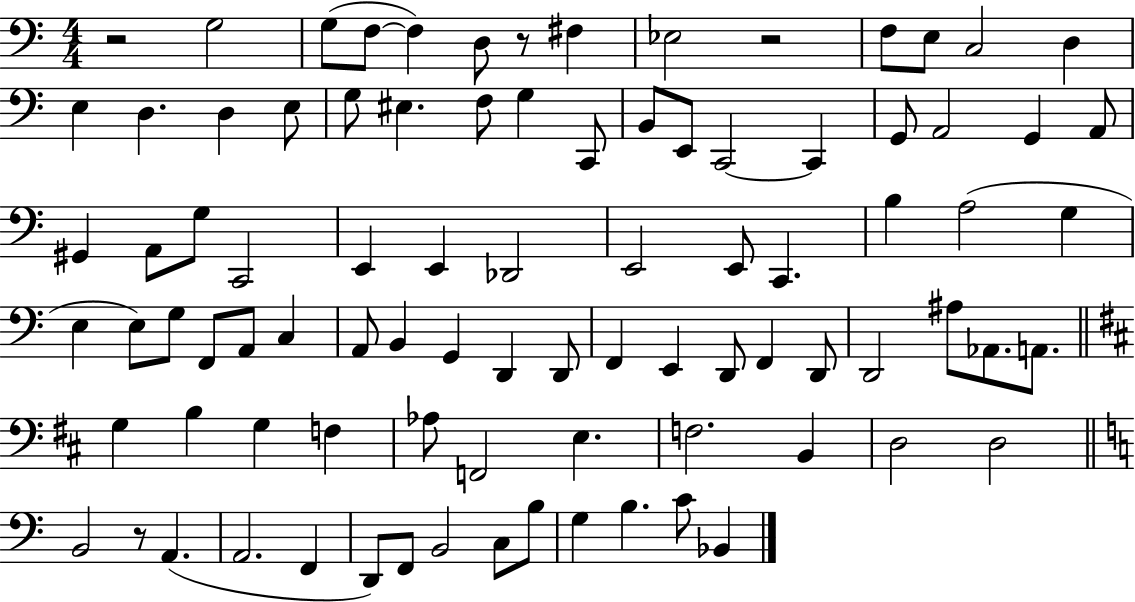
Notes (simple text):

R/h G3/h G3/e F3/e F3/q D3/e R/e F#3/q Eb3/h R/h F3/e E3/e C3/h D3/q E3/q D3/q. D3/q E3/e G3/e E#3/q. F3/e G3/q C2/e B2/e E2/e C2/h C2/q G2/e A2/h G2/q A2/e G#2/q A2/e G3/e C2/h E2/q E2/q Db2/h E2/h E2/e C2/q. B3/q A3/h G3/q E3/q E3/e G3/e F2/e A2/e C3/q A2/e B2/q G2/q D2/q D2/e F2/q E2/q D2/e F2/q D2/e D2/h A#3/e Ab2/e. A2/e. G3/q B3/q G3/q F3/q Ab3/e F2/h E3/q. F3/h. B2/q D3/h D3/h B2/h R/e A2/q. A2/h. F2/q D2/e F2/e B2/h C3/e B3/e G3/q B3/q. C4/e Bb2/q